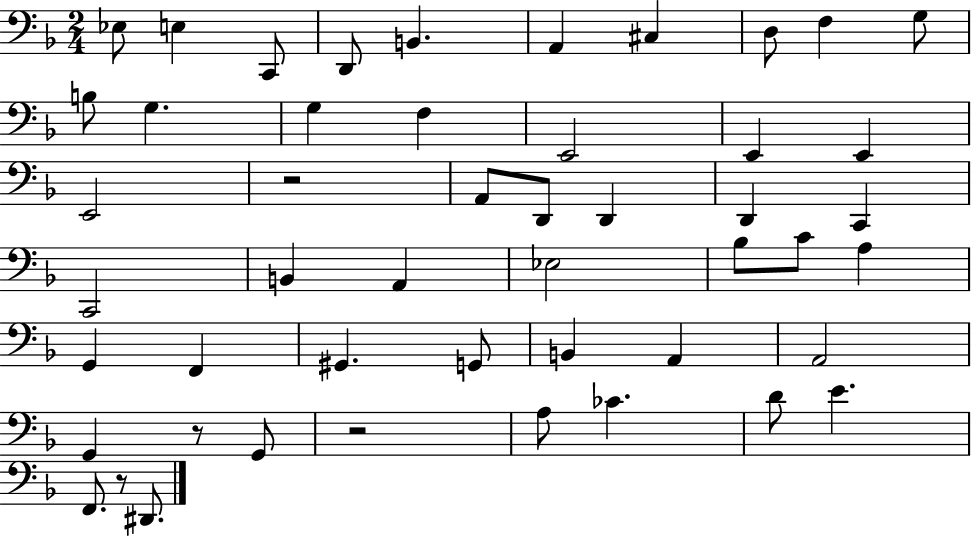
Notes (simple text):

Eb3/e E3/q C2/e D2/e B2/q. A2/q C#3/q D3/e F3/q G3/e B3/e G3/q. G3/q F3/q E2/h E2/q E2/q E2/h R/h A2/e D2/e D2/q D2/q C2/q C2/h B2/q A2/q Eb3/h Bb3/e C4/e A3/q G2/q F2/q G#2/q. G2/e B2/q A2/q A2/h G2/q R/e G2/e R/h A3/e Cb4/q. D4/e E4/q. F2/e. R/e D#2/e.